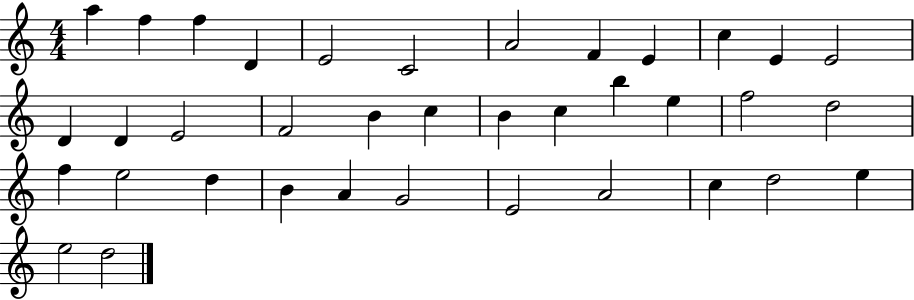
X:1
T:
M:4/4
L:1/8
K:C
a2 f2 f2 D2 | E4 C4 | A4 F2 E2 | c2 E2 E4 |
D2 D2 E4 | F4 B2 c2 | B2 c2 b2 e2 | f4 d4 |
f2 e4 d2 | B2 A2 G4 | E4 A4 | c2 d4 e2 |
e4 d4 |]